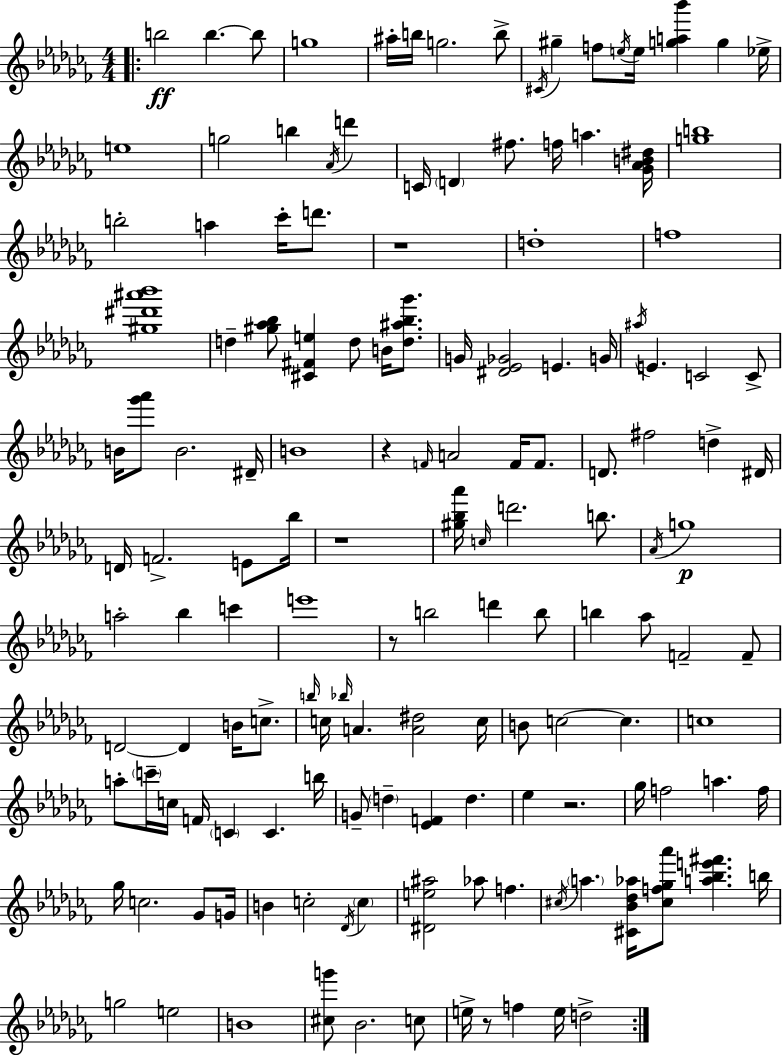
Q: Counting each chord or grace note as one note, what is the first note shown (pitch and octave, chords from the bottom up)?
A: B5